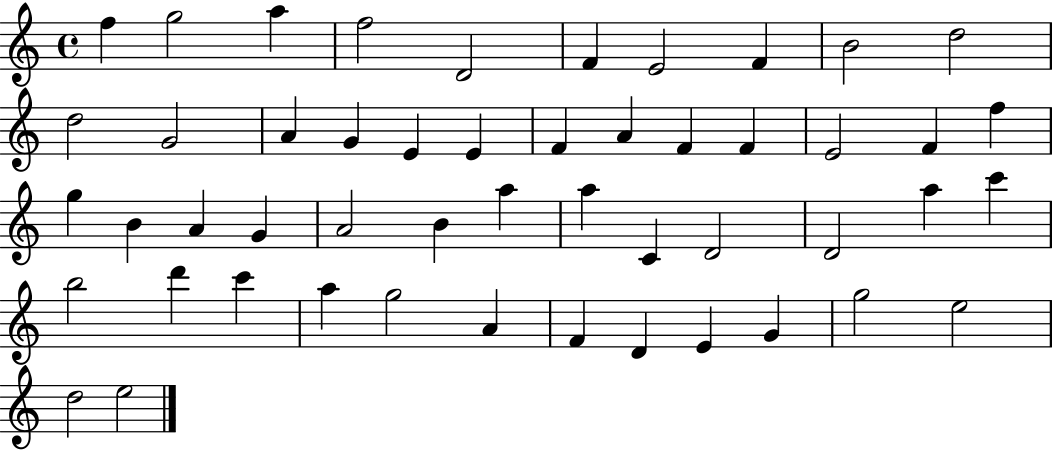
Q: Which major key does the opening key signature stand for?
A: C major